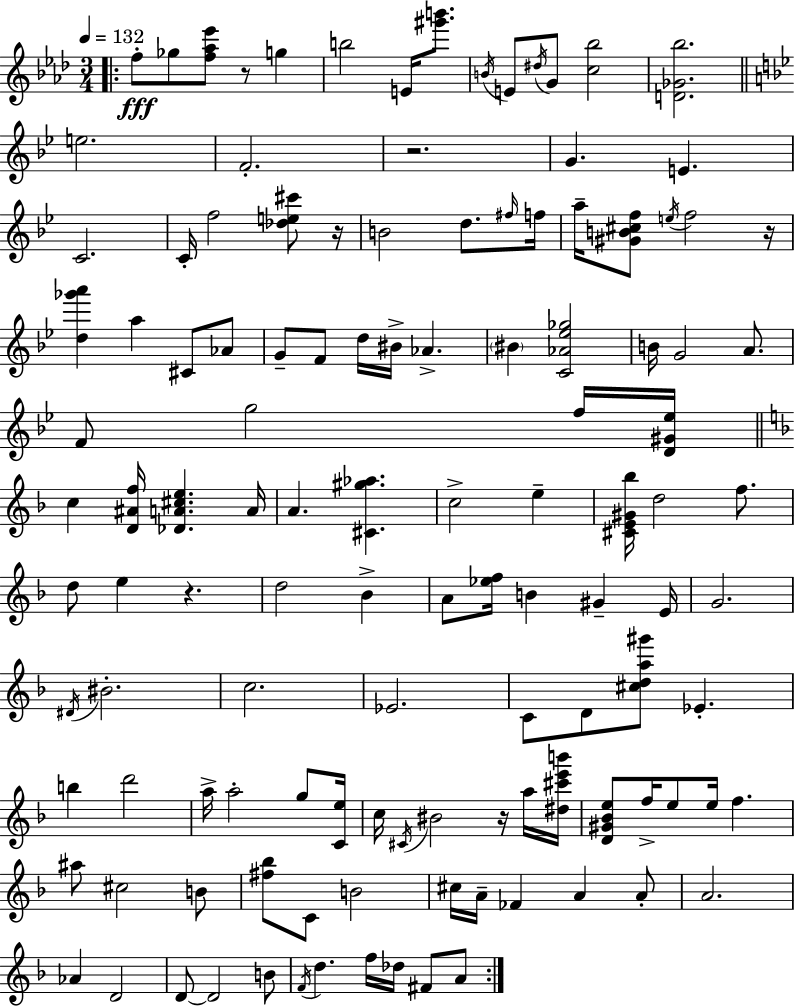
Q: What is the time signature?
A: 3/4